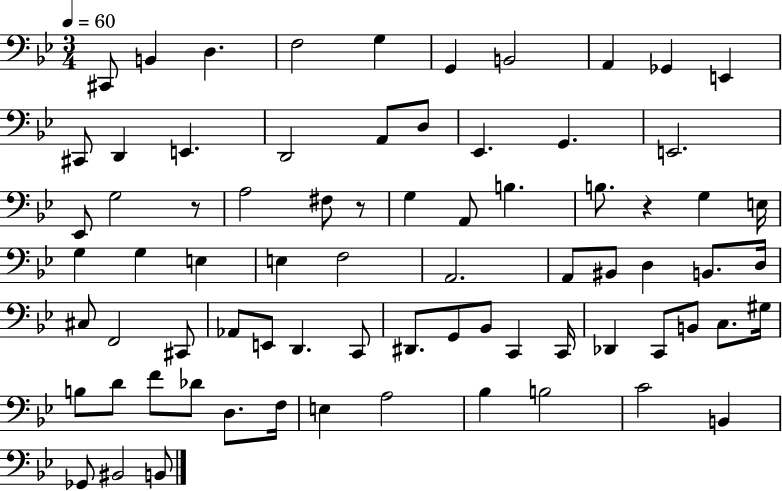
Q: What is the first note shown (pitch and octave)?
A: C#2